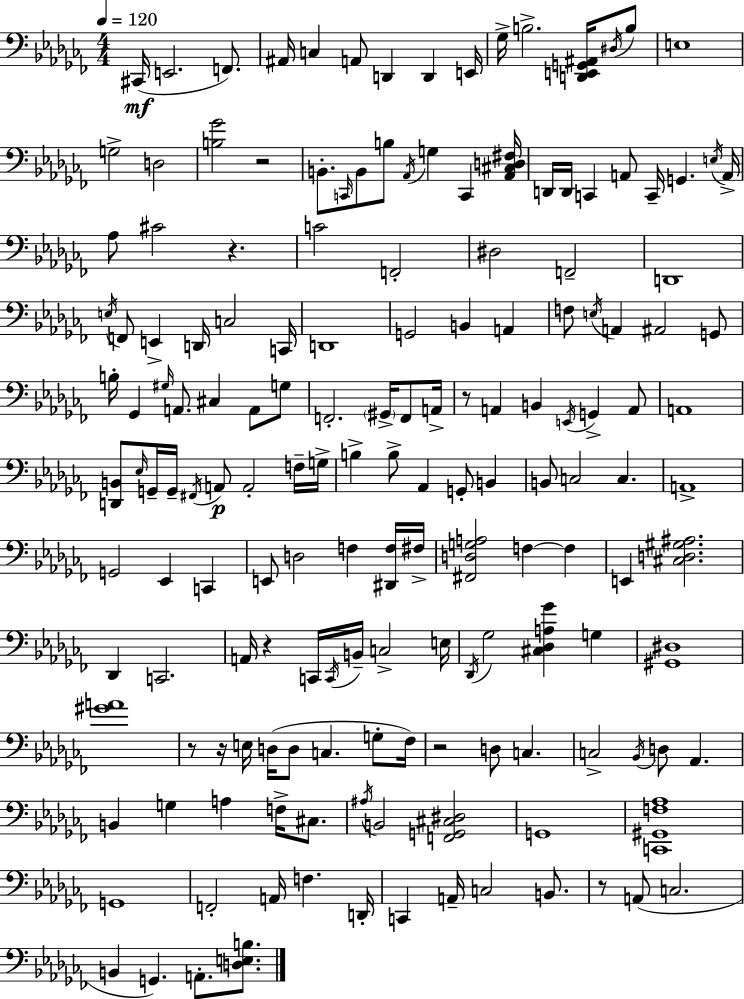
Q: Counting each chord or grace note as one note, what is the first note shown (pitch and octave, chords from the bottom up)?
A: C#2